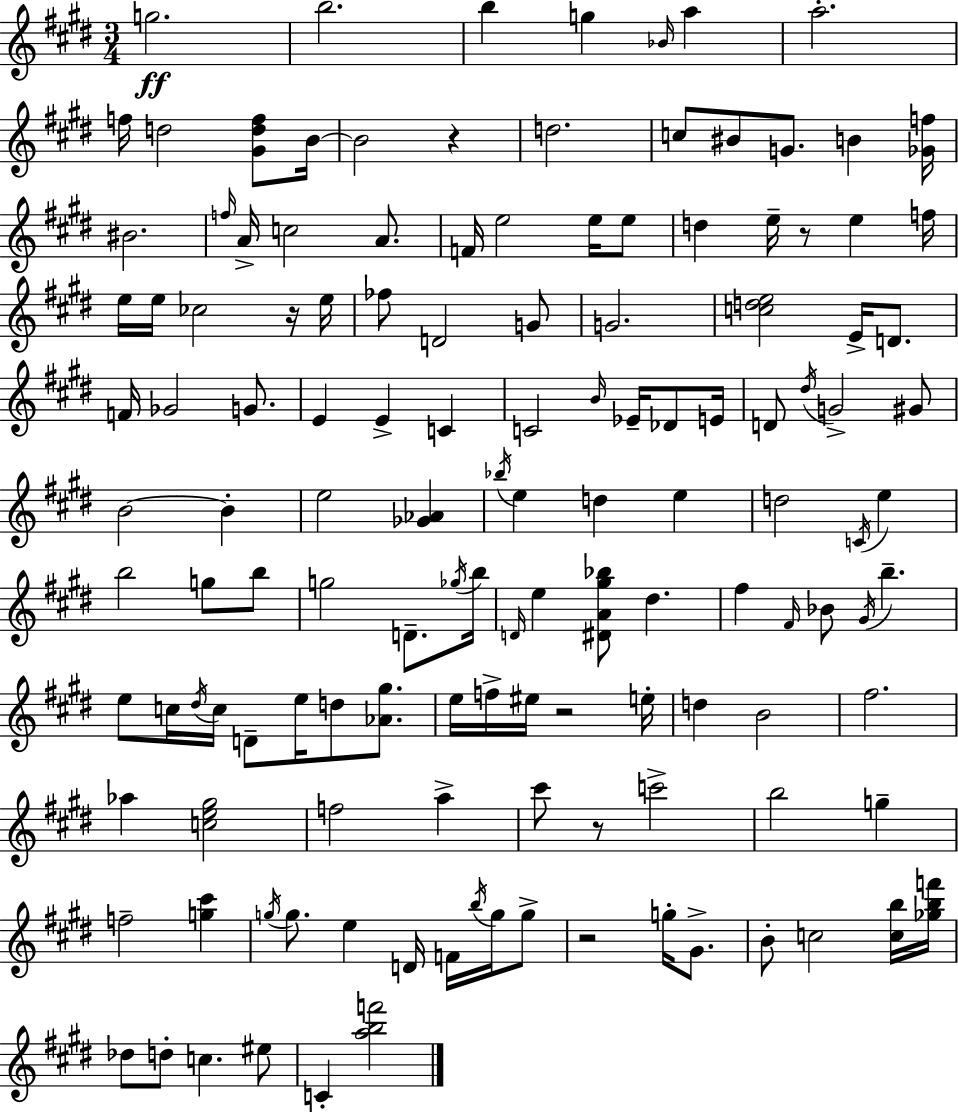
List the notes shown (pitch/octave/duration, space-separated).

G5/h. B5/h. B5/q G5/q {Bb4/s} A5/q A5/h. F5/s D5/h [G#4,D5,F5]/e B4/s B4/h R/q D5/h. C5/e B#4/e G4/e. B4/q [Gb4,F5]/s B#4/h. {F5/s} A4/s C5/h A4/e. F4/s E5/h E5/s E5/e D5/q E5/s R/e E5/q F5/s E5/s E5/s Cb5/h R/s E5/s Fb5/e D4/h G4/e G4/h. [C5,D5,E5]/h E4/s D4/e. F4/s Gb4/h G4/e. E4/q E4/q C4/q C4/h {B4/s} Eb4/s Db4/e E4/s D4/e {D#5/s} G4/h G#4/e B4/h B4/q E5/h [Gb4,Ab4]/q {Bb5/s} E5/q D5/q E5/q D5/h {C4/s} E5/q B5/h G5/e B5/e G5/h D4/e. {Gb5/s} B5/s {D4/s} E5/q [D#4,A4,G#5,Bb5]/e D#5/q. F#5/q {F#4/s} Bb4/e {G#4/s} B5/q. E5/e C5/s {D#5/s} C5/s D4/e E5/s D5/e [Ab4,G#5]/e. E5/s F5/s E#5/s R/h E5/s D5/q B4/h F#5/h. Ab5/q [C5,E5,G#5]/h F5/h A5/q C#6/e R/e C6/h B5/h G5/q F5/h [G5,C#6]/q {G5/s} G5/e. E5/q D4/s F4/s {B5/s} G5/s G5/e R/h G5/s G#4/e. B4/e C5/h [C5,B5]/s [Gb5,B5,F6]/s Db5/e D5/e C5/q. E#5/e C4/q [A5,B5,F6]/h